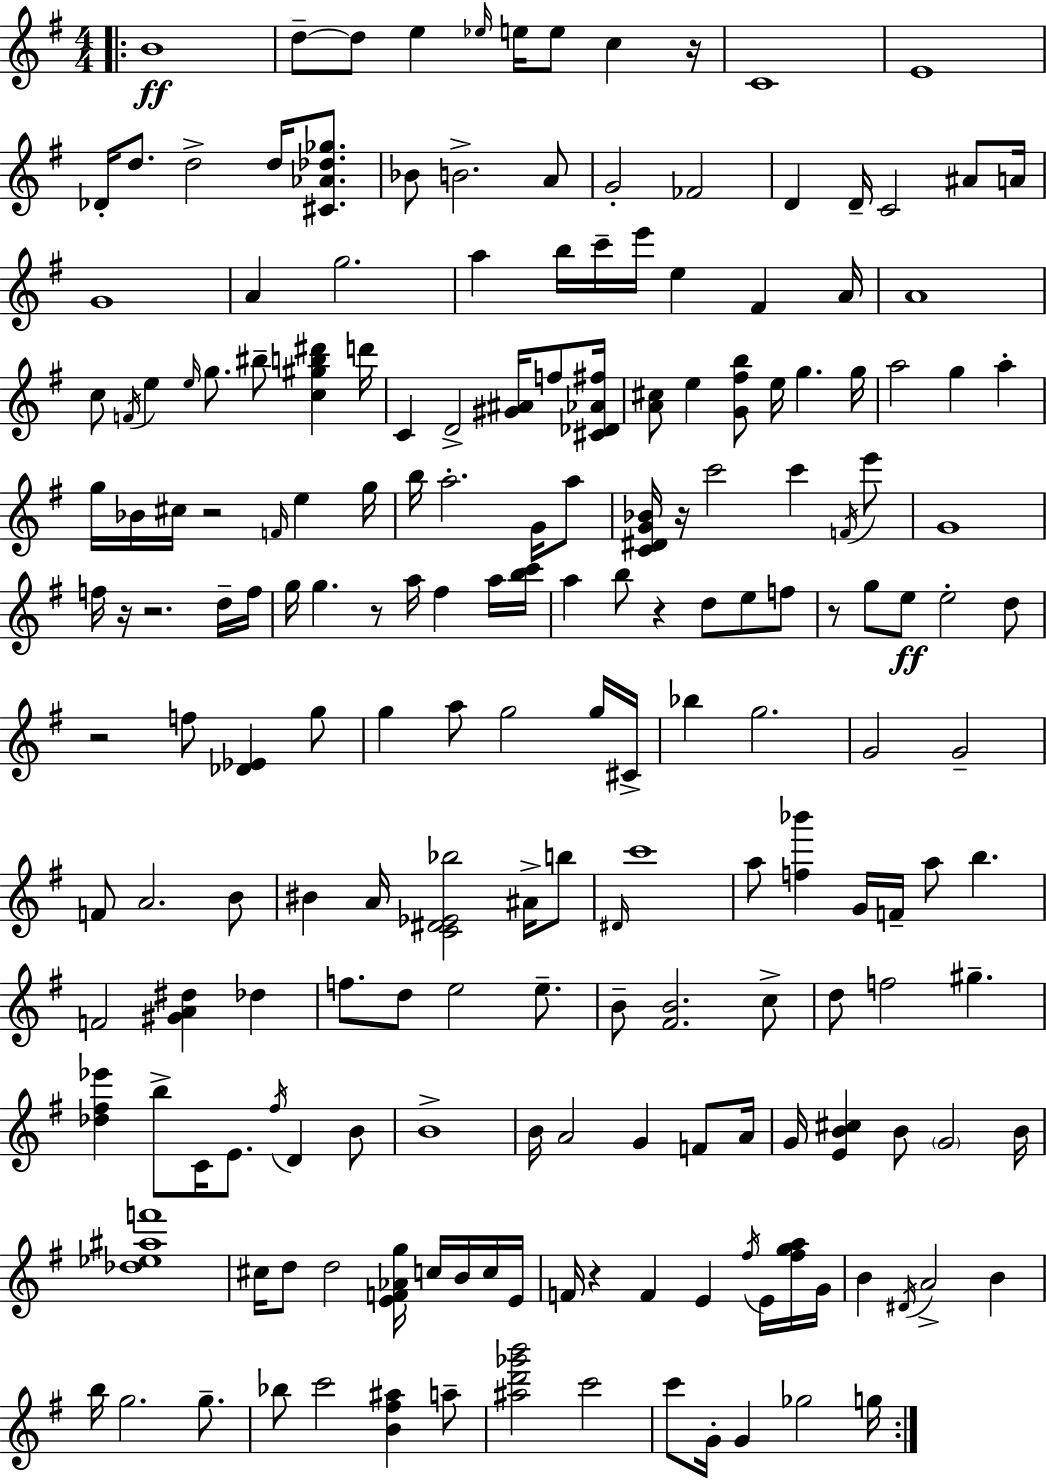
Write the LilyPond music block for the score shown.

{
  \clef treble
  \numericTimeSignature
  \time 4/4
  \key e \minor
  \repeat volta 2 { \bar ".|:" b'1\ff | d''8--~ d''8 e''4 \grace { ees''16 } e''16 e''8 c''4 r16 | c'1 | e'1 | \break des'16-. d''8. d''2-> d''16 <cis' aes' des'' ges''>8. | bes'8 b'2.-> a'8 | g'2-. fes'2 | d'4 d'16-- c'2 ais'8 a'16 | \break g'1 | a'4 g''2. | a''4 b''16 c'''16-- e'''16 e''4 fis'4 a'16 | a'1 | \break c''8 \acciaccatura { f'16 } e''4 \grace { e''16 } g''8. bis''8-- <c'' gis'' b'' dis'''>4 d'''16 | c'4 d'2-> <gis' ais'>16 f''8 <cis' des' aes' fis''>16 | <a' cis''>8 e''4 <g' fis'' b''>8 e''16 g''4. g''16 | a''2 g''4 a''4-. | \break g''16 bes'16 cis''16 r2 \grace { f'16 } e''4 g''16 | b''16 a''2.-. g'16 a''8 | <c' dis' g' bes'>16 r16 c'''2 c'''4 \acciaccatura { f'16 } e'''8 | g'1 | \break f''16 r16 r2. d''16-- f''16 | g''16 g''4. r8 a''16 fis''4 a''16 <b'' c'''>16 | a''4 b''8 r4 d''8 e''8 f''8 | r8 g''8 e''8\ff e''2-. d''8 | \break r2 f''8 <des' ees'>4 g''8 | g''4 a''8 g''2 g''16 cis'16-> | bes''4 g''2. | g'2 g'2-- | \break f'8 a'2. b'8 | bis'4 a'16 <c' dis' ees' bes''>2 ais'16-> b''8 | \grace { dis'16 } c'''1 | a''8 <f'' bes'''>4 g'16 f'16-- a''8 b''4. | \break f'2 <gis' a' dis''>4 des''4 | f''8. d''8 e''2 e''8.-- | b'8-- <fis' b'>2. c''8-> | d''8 f''2 gis''4.-- | \break <des'' fis'' ees'''>4 b''8-> c'16 e'8. \acciaccatura { fis''16 } d'4 b'8 | b'1-> | b'16 a'2 g'4 f'8 a'16 | g'16 <e' b' cis''>4 b'8 \parenthesize g'2 b'16 | \break <des'' ees'' ais'' f'''>1 | cis''16 d''8 d''2 <e' f' aes' g''>16 c''16 b'16 c''16 e'16 | f'16 r4 f'4 e'4 \acciaccatura { fis''16 } e'16 <fis'' g'' a''>16 g'16 | b'4 \acciaccatura { dis'16 } a'2-> b'4 | \break b''16 g''2. g''8.-- | bes''8 c'''2 <b' fis'' ais''>4 a''8-- | <ais'' d''' ges''' b'''>2 c'''2 | c'''8 g'16-. g'4 ges''2 g''16 | \break }
}